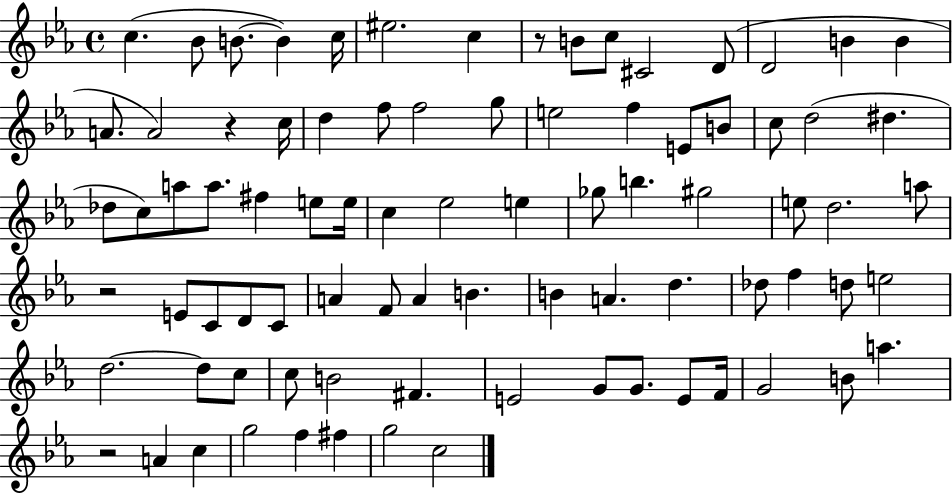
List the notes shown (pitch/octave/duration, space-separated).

C5/q. Bb4/e B4/e. B4/q C5/s E#5/h. C5/q R/e B4/e C5/e C#4/h D4/e D4/h B4/q B4/q A4/e. A4/h R/q C5/s D5/q F5/e F5/h G5/e E5/h F5/q E4/e B4/e C5/e D5/h D#5/q. Db5/e C5/e A5/e A5/e. F#5/q E5/e E5/s C5/q Eb5/h E5/q Gb5/e B5/q. G#5/h E5/e D5/h. A5/e R/h E4/e C4/e D4/e C4/e A4/q F4/e A4/q B4/q. B4/q A4/q. D5/q. Db5/e F5/q D5/e E5/h D5/h. D5/e C5/e C5/e B4/h F#4/q. E4/h G4/e G4/e. E4/e F4/s G4/h B4/e A5/q. R/h A4/q C5/q G5/h F5/q F#5/q G5/h C5/h